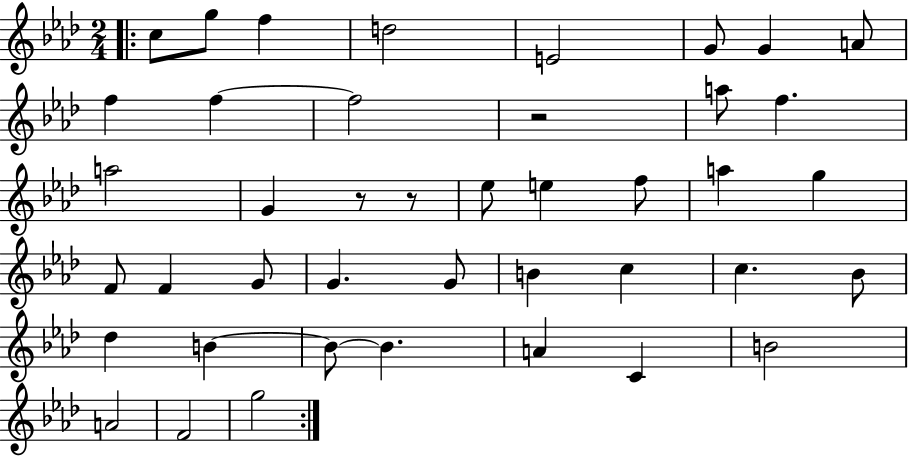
C5/e G5/e F5/q D5/h E4/h G4/e G4/q A4/e F5/q F5/q F5/h R/h A5/e F5/q. A5/h G4/q R/e R/e Eb5/e E5/q F5/e A5/q G5/q F4/e F4/q G4/e G4/q. G4/e B4/q C5/q C5/q. Bb4/e Db5/q B4/q B4/e B4/q. A4/q C4/q B4/h A4/h F4/h G5/h